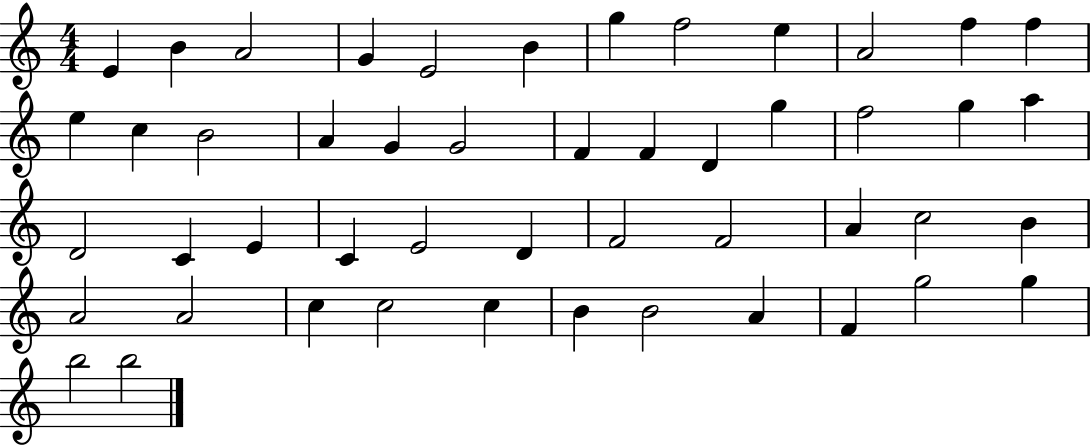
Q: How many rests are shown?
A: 0